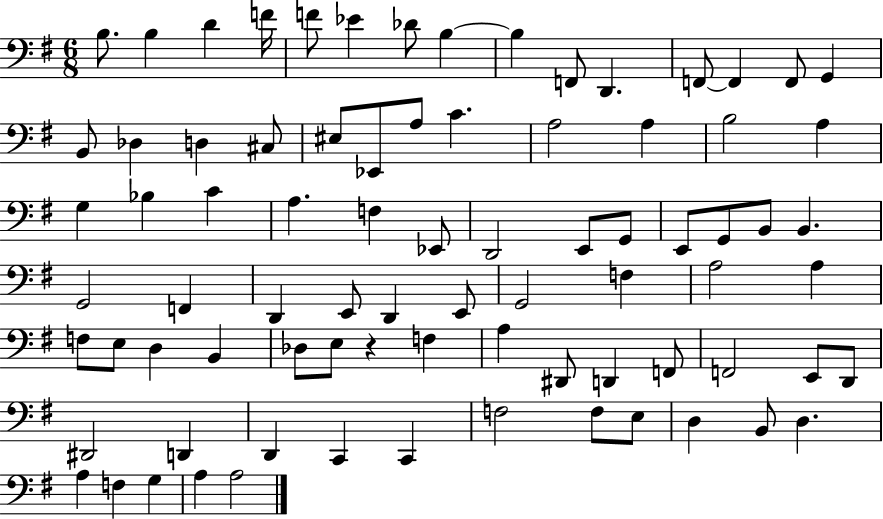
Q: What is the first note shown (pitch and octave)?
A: B3